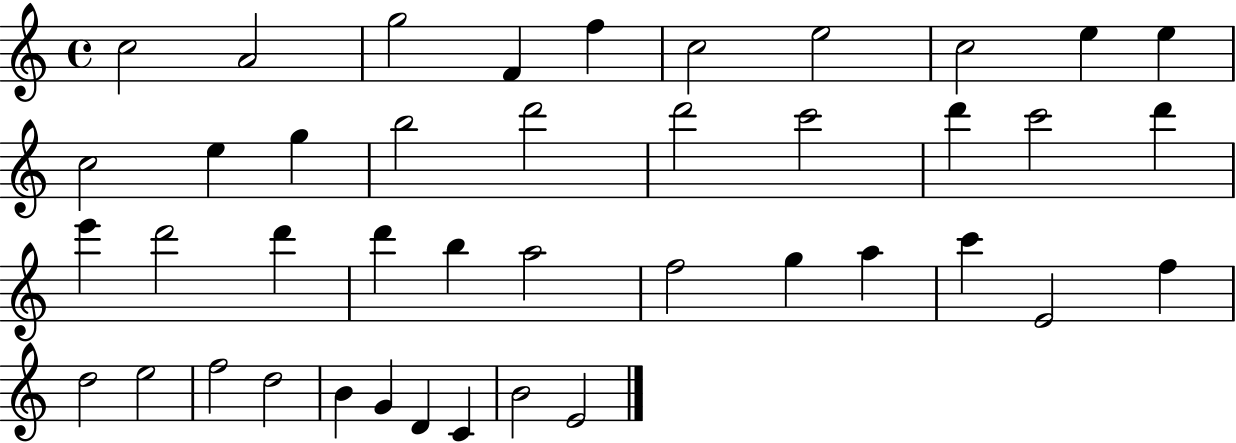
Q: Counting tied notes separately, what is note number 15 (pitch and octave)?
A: D6